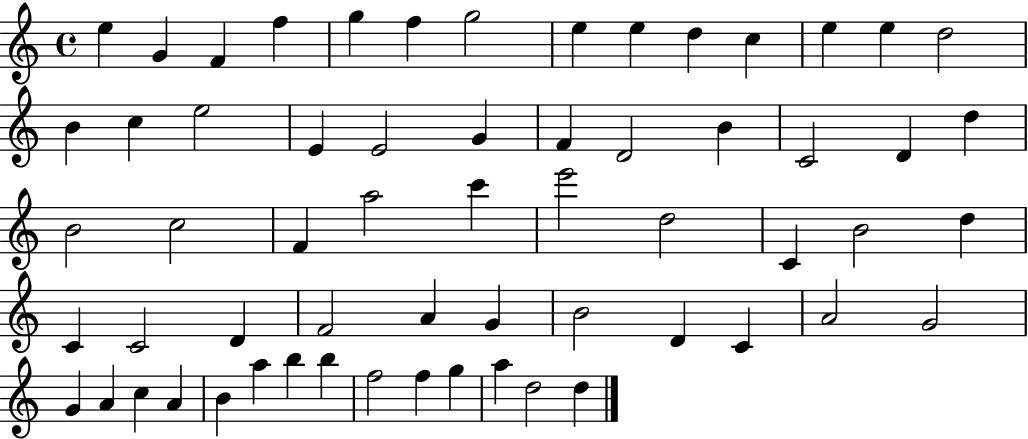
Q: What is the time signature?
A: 4/4